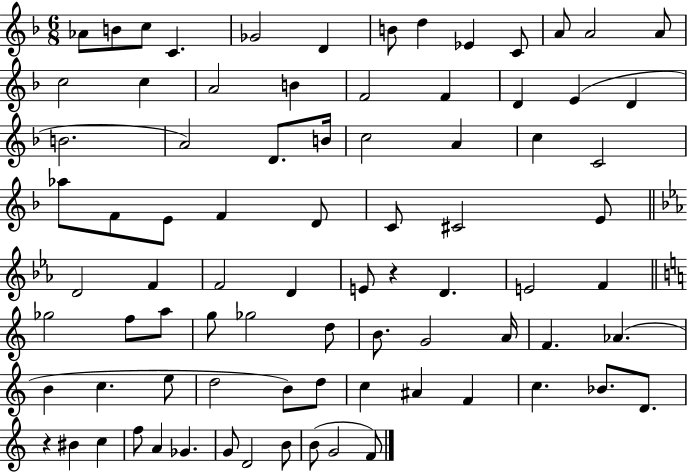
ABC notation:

X:1
T:
M:6/8
L:1/8
K:F
_A =B c C3 | _G4 D2 | =B d2 _E2 C | A A4 A |
c4 c2 | A4 =B2 | F4 F2 | D2 (E2 D2 |
=B6 | A4) D3/2 =B/2 | c4 A2 | c2 C4 |
_a F E F2 D | C ^C4 E ||
K:Cm
D4 F2 | F4 D2 | =E z2 D3 | =E4 F2 ||
K:C
_g4 f a | g _g4 d | B3/2 G4 A/2 | F3 (_A3 |
B2 c3 e | d4 B) d | c2 ^A2 F2 | c3 _B3/2 D3/2 |
z2 ^B2 c2 | f A2 _G3 | G D4 B | (B G4 F) |]